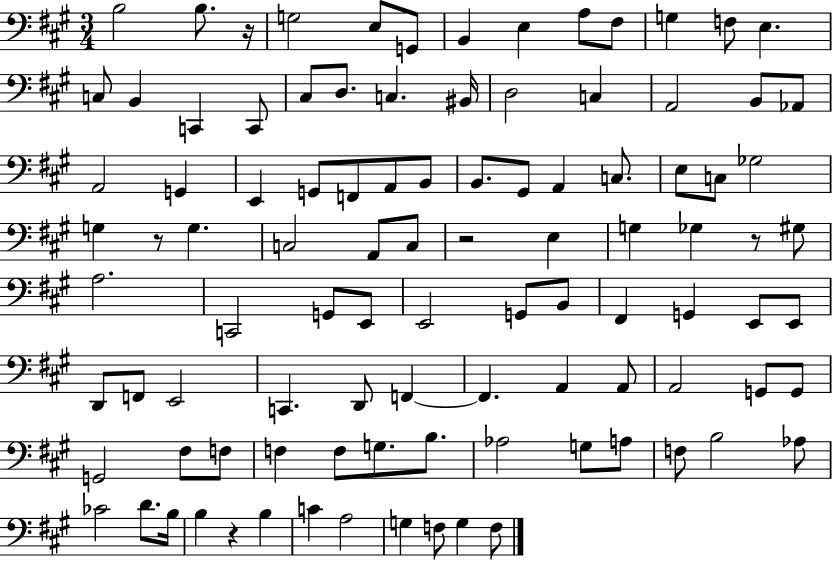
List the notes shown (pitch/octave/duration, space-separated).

B3/h B3/e. R/s G3/h E3/e G2/e B2/q E3/q A3/e F#3/e G3/q F3/e E3/q. C3/e B2/q C2/q C2/e C#3/e D3/e. C3/q. B#2/s D3/h C3/q A2/h B2/e Ab2/e A2/h G2/q E2/q G2/e F2/e A2/e B2/e B2/e. G#2/e A2/q C3/e. E3/e C3/e Gb3/h G3/q R/e G3/q. C3/h A2/e C3/e R/h E3/q G3/q Gb3/q R/e G#3/e A3/h. C2/h G2/e E2/e E2/h G2/e B2/e F#2/q G2/q E2/e E2/e D2/e F2/e E2/h C2/q. D2/e F2/q F2/q. A2/q A2/e A2/h G2/e G2/e G2/h F#3/e F3/e F3/q F3/e G3/e. B3/e. Ab3/h G3/e A3/e F3/e B3/h Ab3/e Cb4/h D4/e. B3/s B3/q R/q B3/q C4/q A3/h G3/q F3/e G3/q F3/e